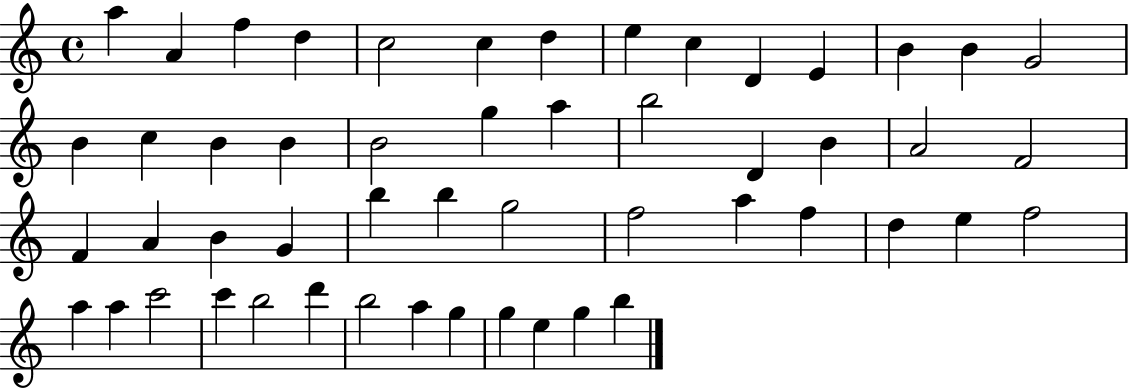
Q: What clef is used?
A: treble